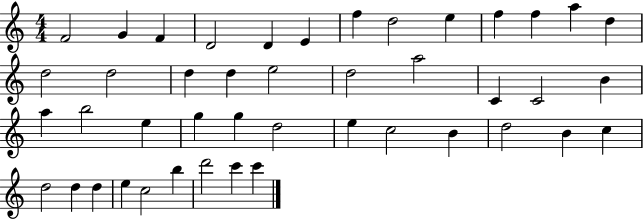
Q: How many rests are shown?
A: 0